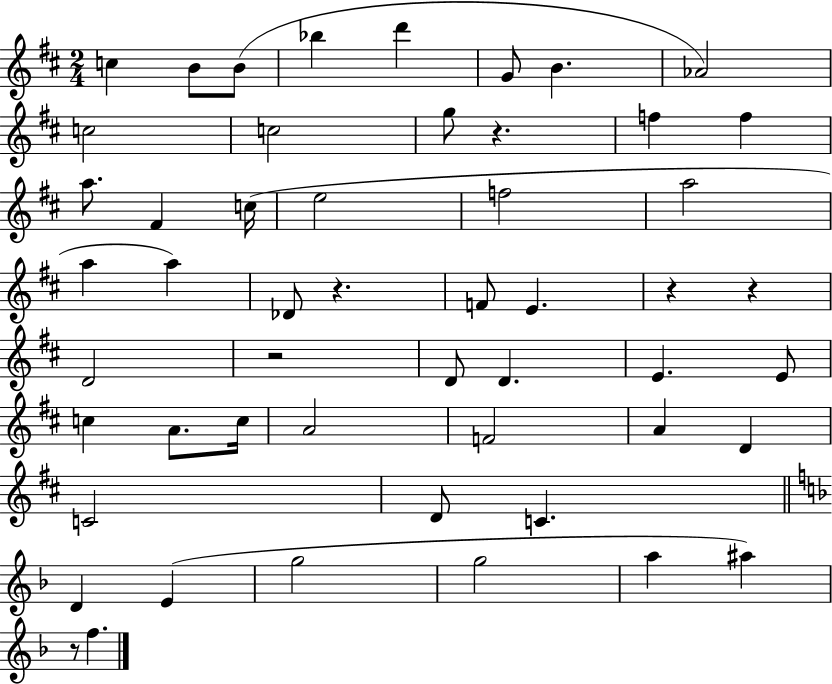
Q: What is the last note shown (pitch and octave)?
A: F5